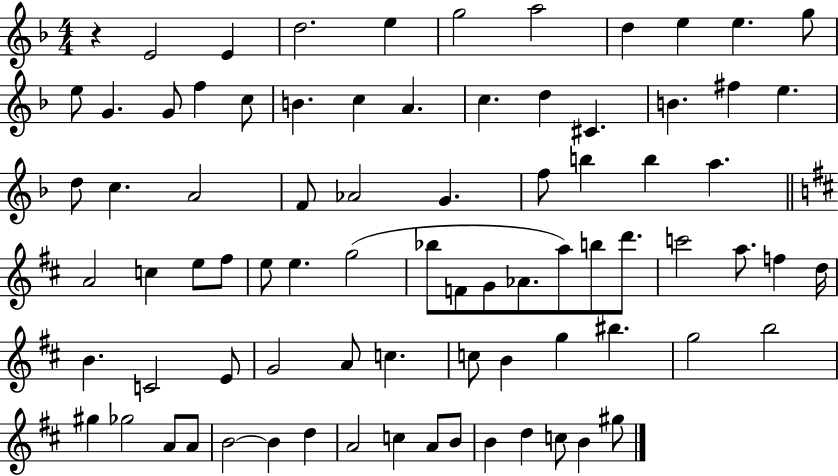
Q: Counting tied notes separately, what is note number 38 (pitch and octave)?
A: F#5